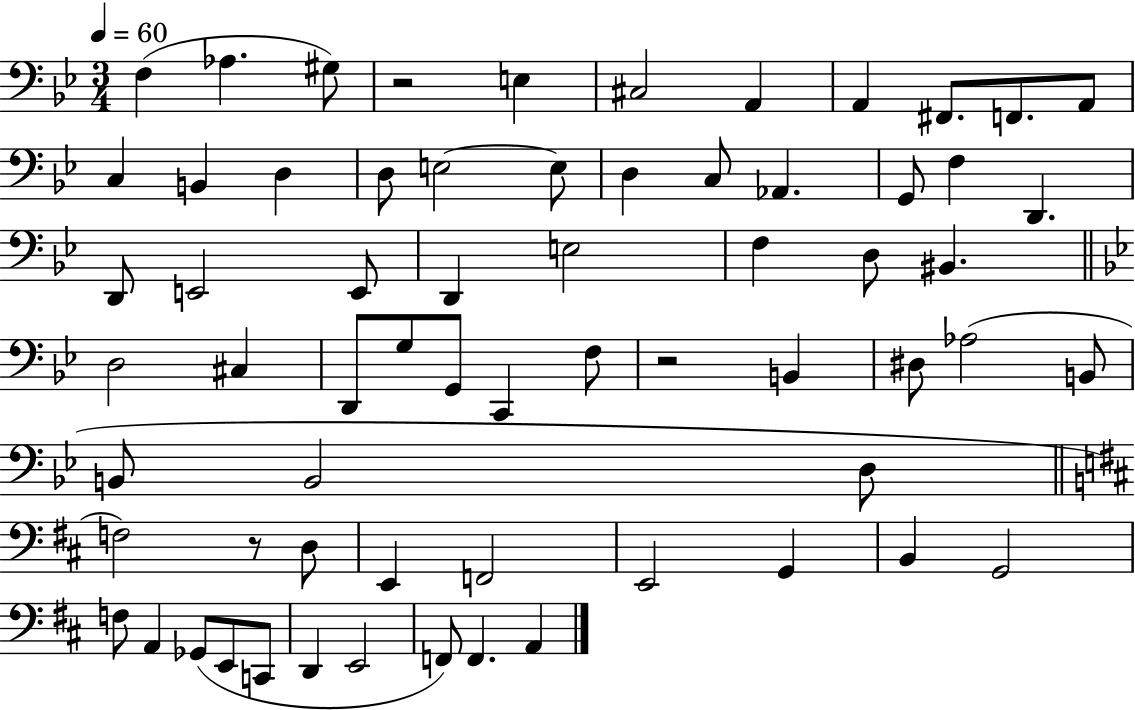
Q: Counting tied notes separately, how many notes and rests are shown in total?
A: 65